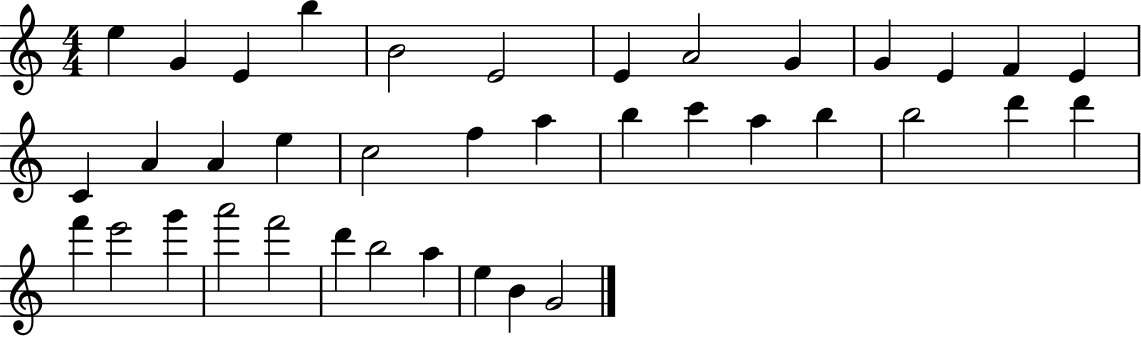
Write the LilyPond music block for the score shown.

{
  \clef treble
  \numericTimeSignature
  \time 4/4
  \key c \major
  e''4 g'4 e'4 b''4 | b'2 e'2 | e'4 a'2 g'4 | g'4 e'4 f'4 e'4 | \break c'4 a'4 a'4 e''4 | c''2 f''4 a''4 | b''4 c'''4 a''4 b''4 | b''2 d'''4 d'''4 | \break f'''4 e'''2 g'''4 | a'''2 f'''2 | d'''4 b''2 a''4 | e''4 b'4 g'2 | \break \bar "|."
}